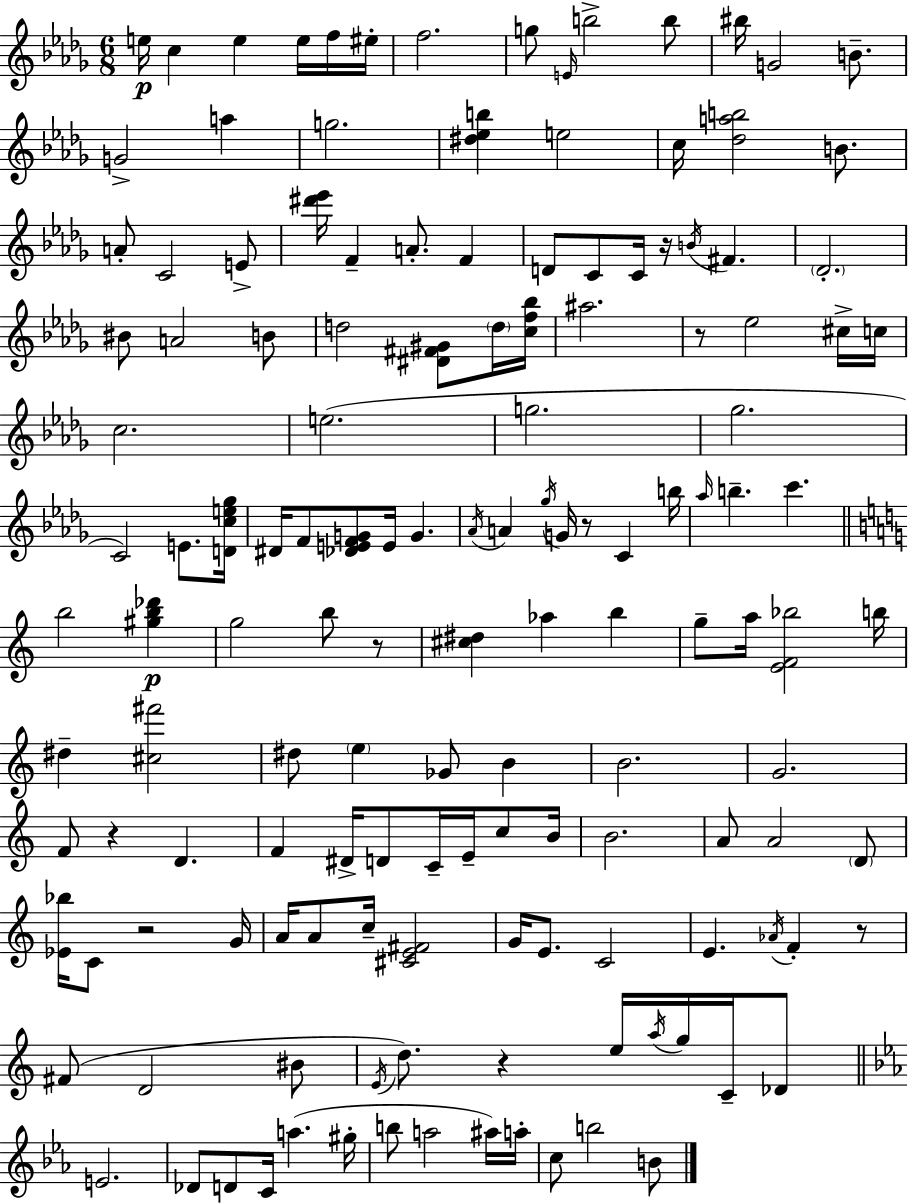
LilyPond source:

{
  \clef treble
  \numericTimeSignature
  \time 6/8
  \key bes \minor
  e''16\p c''4 e''4 e''16 f''16 eis''16-. | f''2. | g''8 \grace { e'16 } b''2-> b''8 | bis''16 g'2 b'8.-- | \break g'2-> a''4 | g''2. | <dis'' ees'' b''>4 e''2 | c''16 <des'' a'' b''>2 b'8. | \break a'8-. c'2 e'8-> | <dis''' ees'''>16 f'4-- a'8.-. f'4 | d'8 c'8 c'16 r16 \acciaccatura { b'16 } fis'4. | \parenthesize des'2.-. | \break bis'8 a'2 b'8 | d''2 <dis' fis' gis'>8 \parenthesize d''16 <c'' f'' bes''>16 | ais''2. | r8 ees''2 cis''16-> c''16 | \break c''2. | e''2.( | g''2. | ges''2. | \break c'2) e'8. <d' c'' e'' ges''>16 | dis'16 f'8 <des' e' f' g'>8 e'16 g'4. | \acciaccatura { aes'16 } a'4 \acciaccatura { ges''16 } g'16 r8 c'4 b''16 | \grace { aes''16 } b''4.-- c'''4. | \break \bar "||" \break \key c \major b''2 <gis'' b'' des'''>4\p | g''2 b''8 r8 | <cis'' dis''>4 aes''4 b''4 | g''8-- a''16 <e' f' bes''>2 b''16 | \break dis''4-- <cis'' fis'''>2 | dis''8 \parenthesize e''4 ges'8 b'4 | b'2. | g'2. | \break f'8 r4 d'4. | f'4 dis'16-> d'8 c'16-- e'16-- c''8 b'16 | b'2. | a'8 a'2 \parenthesize d'8 | \break <ees' bes''>16 c'8 r2 g'16 | a'16 a'8 c''16-- <cis' e' fis'>2 | g'16 e'8. c'2 | e'4. \acciaccatura { aes'16 } f'4-. r8 | \break fis'8( d'2 bis'8 | \acciaccatura { e'16 }) d''8. r4 e''16 \acciaccatura { a''16 } g''16 c'16-- des'8 | \bar "||" \break \key c \minor e'2. | des'8 d'8 c'16 a''4.( gis''16-. | b''8 a''2 ais''16) a''16-. | c''8 b''2 b'8 | \break \bar "|."
}